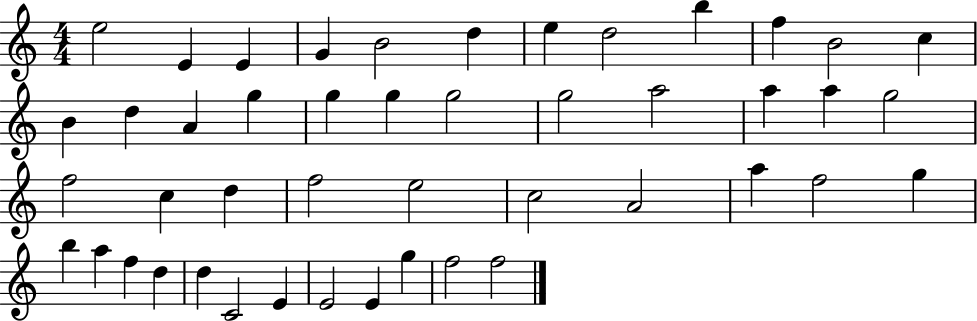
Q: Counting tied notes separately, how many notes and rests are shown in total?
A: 46